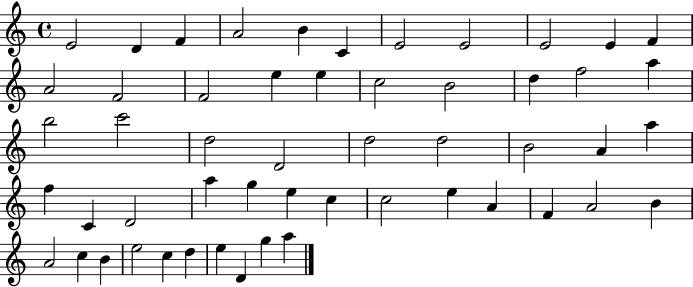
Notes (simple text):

E4/h D4/q F4/q A4/h B4/q C4/q E4/h E4/h E4/h E4/q F4/q A4/h F4/h F4/h E5/q E5/q C5/h B4/h D5/q F5/h A5/q B5/h C6/h D5/h D4/h D5/h D5/h B4/h A4/q A5/q F5/q C4/q D4/h A5/q G5/q E5/q C5/q C5/h E5/q A4/q F4/q A4/h B4/q A4/h C5/q B4/q E5/h C5/q D5/q E5/q D4/q G5/q A5/q